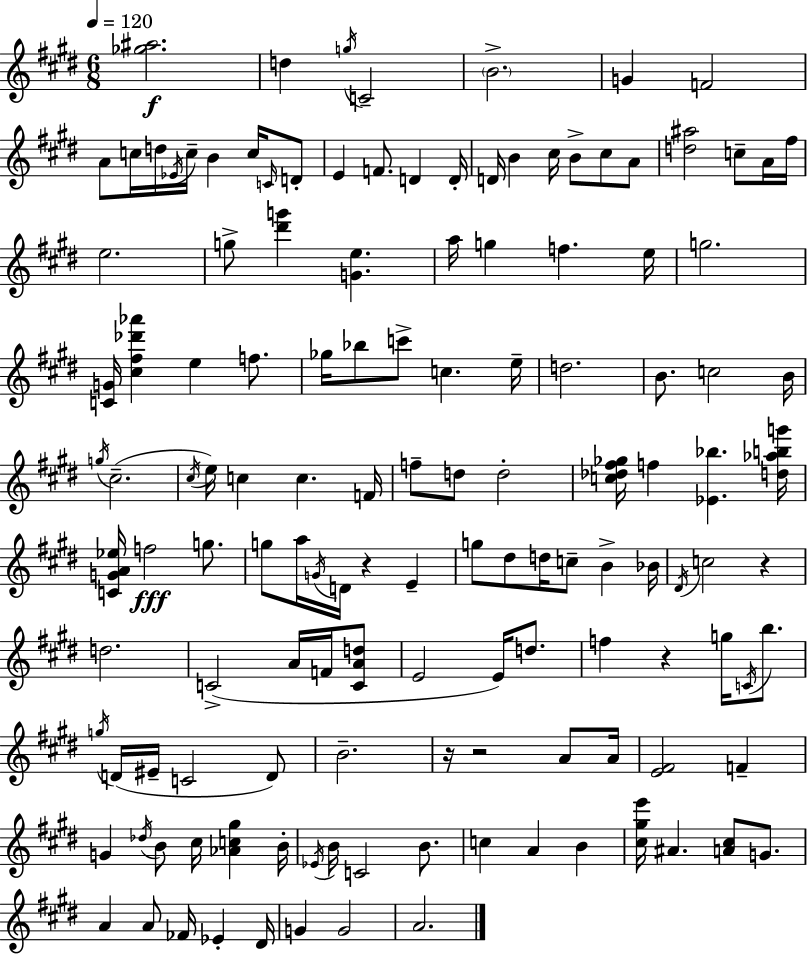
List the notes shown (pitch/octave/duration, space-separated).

[Gb5,A#5]/h. D5/q {G5/s} C4/h B4/h. G4/q F4/h A4/e C5/s D5/s {Eb4/s} C5/s B4/q C5/s {C4/s} D4/e E4/q F4/e. D4/q D4/s D4/s B4/q C#5/s B4/e C#5/e A4/e [D5,A#5]/h C5/e A4/s F#5/s E5/h. G5/e [D#6,G6]/q [G4,E5]/q. A5/s G5/q F5/q. E5/s G5/h. [C4,G4]/s [C#5,F#5,Db6,Ab6]/q E5/q F5/e. Gb5/s Bb5/e C6/e C5/q. E5/s D5/h. B4/e. C5/h B4/s {G5/s} C#5/h. {C#5/s} E5/s C5/q C5/q. F4/s F5/e D5/e D5/h [C5,Db5,F#5,Gb5]/s F5/q [Eb4,Bb5]/q. [D5,Ab5,B5,G6]/s [C4,G4,A4,Eb5]/s F5/h G5/e. G5/e A5/s {G4/s} D4/s R/q E4/q G5/e D#5/e D5/s C5/e B4/q Bb4/s {D#4/s} C5/h R/q D5/h. C4/h A4/s F4/s [C4,A4,D5]/e E4/h E4/s D5/e. F5/q R/q G5/s {C4/s} B5/e. {G5/s} D4/s E#4/s C4/h D4/e B4/h. R/s R/h A4/e A4/s [E4,F#4]/h F4/q G4/q {Db5/s} B4/e C#5/s [Ab4,C5,G#5]/q B4/s {Eb4/s} B4/s C4/h B4/e. C5/q A4/q B4/q [C#5,G#5,E6]/s A#4/q. [A4,C#5]/e G4/e. A4/q A4/e Fb4/s Eb4/q D#4/s G4/q G4/h A4/h.